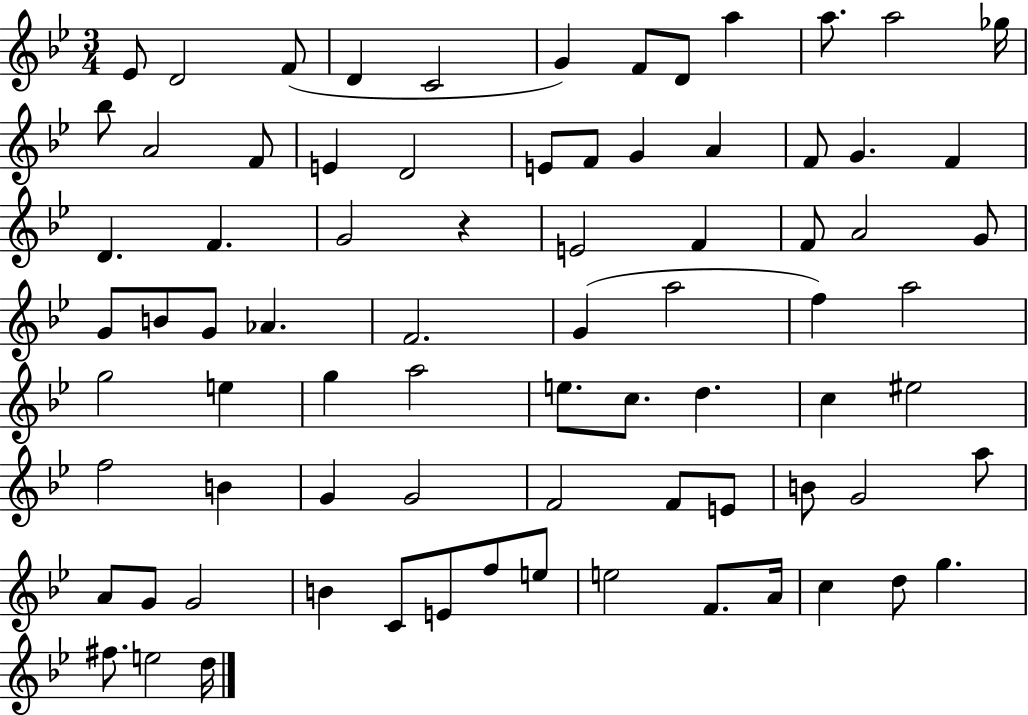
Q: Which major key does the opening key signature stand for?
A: Bb major